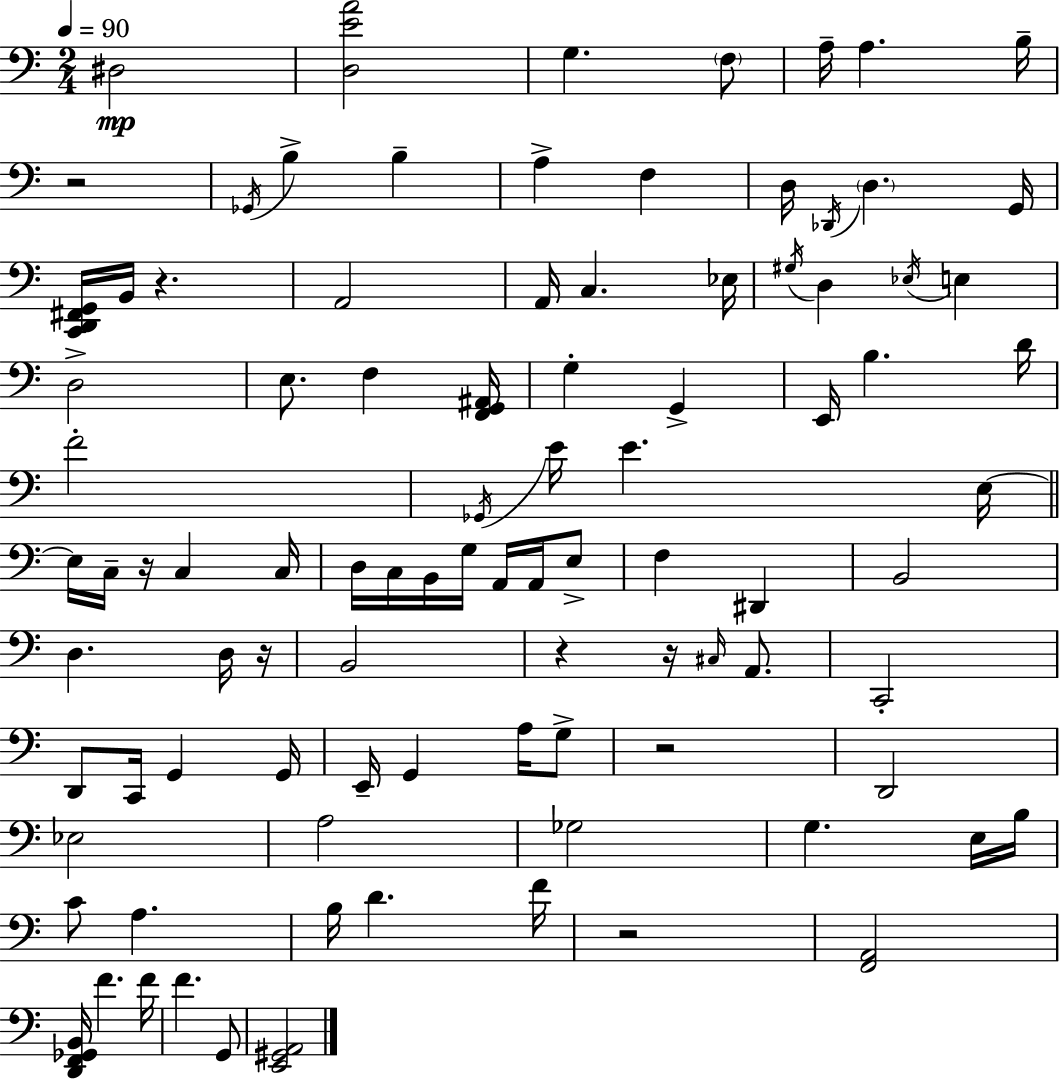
X:1
T:
M:2/4
L:1/8
Q:1/4=90
K:C clef=bass
!mp!^D,4 | [D,EA]4 | G,3 F, | !tenuto!A,/2 A,3 !tenuto!B,/2 |
z4 | {/_G,,/2} !accent!B,2 !tenuto!B,2 | !accent!A,2 F,2 | D,/2 {/_D,,/2} =D,3 G,,/2 |
[C,,D,,^F,,G,,]/2 B,,/2 z3 | A,,4 | A,,/2 C,3 _E,/2 | {/^G,/2} D,2 {/_E,/2} =E,2 |
!accent!D,4 | E,3/2 F,2 [F,,G,,^A,,]/2 | .G,2 !accent!G,,2 | E,,/2 B,3 D/2 |
.F4 | {/_G,,/2} E/2 E3 E,/2- ||
K:C clef=bass
E,/2 !tenuto!C,/2 z/2 C,2 C,/2 | D,/2 C,/2 B,,/2 G,/2 A,,/2 A,,/2 !accent!E, | F,2 ^D,,2 | B,,4 |
D,3 D,/2 z/2 | B,,4 | z2 z/2 {^C,/2} A,,3/2 | .C,,4 |
D,, C,,/2 G,,2 G,,/2 | !tenuto!E,,/2 G,,2 A,/2 !accent!G, | z4 | D,,4 |
_E,4 | A,4 | _G,4 | G,3 E,/2 B,/2 |
C A,3 | B,/2 D3 F/2 | z4 | [F,,A,,]4 |
[D,,F,,_G,,B,,]/2 F3 F/2 | F3 G,, | [E,,^G,,A,,]4 |]